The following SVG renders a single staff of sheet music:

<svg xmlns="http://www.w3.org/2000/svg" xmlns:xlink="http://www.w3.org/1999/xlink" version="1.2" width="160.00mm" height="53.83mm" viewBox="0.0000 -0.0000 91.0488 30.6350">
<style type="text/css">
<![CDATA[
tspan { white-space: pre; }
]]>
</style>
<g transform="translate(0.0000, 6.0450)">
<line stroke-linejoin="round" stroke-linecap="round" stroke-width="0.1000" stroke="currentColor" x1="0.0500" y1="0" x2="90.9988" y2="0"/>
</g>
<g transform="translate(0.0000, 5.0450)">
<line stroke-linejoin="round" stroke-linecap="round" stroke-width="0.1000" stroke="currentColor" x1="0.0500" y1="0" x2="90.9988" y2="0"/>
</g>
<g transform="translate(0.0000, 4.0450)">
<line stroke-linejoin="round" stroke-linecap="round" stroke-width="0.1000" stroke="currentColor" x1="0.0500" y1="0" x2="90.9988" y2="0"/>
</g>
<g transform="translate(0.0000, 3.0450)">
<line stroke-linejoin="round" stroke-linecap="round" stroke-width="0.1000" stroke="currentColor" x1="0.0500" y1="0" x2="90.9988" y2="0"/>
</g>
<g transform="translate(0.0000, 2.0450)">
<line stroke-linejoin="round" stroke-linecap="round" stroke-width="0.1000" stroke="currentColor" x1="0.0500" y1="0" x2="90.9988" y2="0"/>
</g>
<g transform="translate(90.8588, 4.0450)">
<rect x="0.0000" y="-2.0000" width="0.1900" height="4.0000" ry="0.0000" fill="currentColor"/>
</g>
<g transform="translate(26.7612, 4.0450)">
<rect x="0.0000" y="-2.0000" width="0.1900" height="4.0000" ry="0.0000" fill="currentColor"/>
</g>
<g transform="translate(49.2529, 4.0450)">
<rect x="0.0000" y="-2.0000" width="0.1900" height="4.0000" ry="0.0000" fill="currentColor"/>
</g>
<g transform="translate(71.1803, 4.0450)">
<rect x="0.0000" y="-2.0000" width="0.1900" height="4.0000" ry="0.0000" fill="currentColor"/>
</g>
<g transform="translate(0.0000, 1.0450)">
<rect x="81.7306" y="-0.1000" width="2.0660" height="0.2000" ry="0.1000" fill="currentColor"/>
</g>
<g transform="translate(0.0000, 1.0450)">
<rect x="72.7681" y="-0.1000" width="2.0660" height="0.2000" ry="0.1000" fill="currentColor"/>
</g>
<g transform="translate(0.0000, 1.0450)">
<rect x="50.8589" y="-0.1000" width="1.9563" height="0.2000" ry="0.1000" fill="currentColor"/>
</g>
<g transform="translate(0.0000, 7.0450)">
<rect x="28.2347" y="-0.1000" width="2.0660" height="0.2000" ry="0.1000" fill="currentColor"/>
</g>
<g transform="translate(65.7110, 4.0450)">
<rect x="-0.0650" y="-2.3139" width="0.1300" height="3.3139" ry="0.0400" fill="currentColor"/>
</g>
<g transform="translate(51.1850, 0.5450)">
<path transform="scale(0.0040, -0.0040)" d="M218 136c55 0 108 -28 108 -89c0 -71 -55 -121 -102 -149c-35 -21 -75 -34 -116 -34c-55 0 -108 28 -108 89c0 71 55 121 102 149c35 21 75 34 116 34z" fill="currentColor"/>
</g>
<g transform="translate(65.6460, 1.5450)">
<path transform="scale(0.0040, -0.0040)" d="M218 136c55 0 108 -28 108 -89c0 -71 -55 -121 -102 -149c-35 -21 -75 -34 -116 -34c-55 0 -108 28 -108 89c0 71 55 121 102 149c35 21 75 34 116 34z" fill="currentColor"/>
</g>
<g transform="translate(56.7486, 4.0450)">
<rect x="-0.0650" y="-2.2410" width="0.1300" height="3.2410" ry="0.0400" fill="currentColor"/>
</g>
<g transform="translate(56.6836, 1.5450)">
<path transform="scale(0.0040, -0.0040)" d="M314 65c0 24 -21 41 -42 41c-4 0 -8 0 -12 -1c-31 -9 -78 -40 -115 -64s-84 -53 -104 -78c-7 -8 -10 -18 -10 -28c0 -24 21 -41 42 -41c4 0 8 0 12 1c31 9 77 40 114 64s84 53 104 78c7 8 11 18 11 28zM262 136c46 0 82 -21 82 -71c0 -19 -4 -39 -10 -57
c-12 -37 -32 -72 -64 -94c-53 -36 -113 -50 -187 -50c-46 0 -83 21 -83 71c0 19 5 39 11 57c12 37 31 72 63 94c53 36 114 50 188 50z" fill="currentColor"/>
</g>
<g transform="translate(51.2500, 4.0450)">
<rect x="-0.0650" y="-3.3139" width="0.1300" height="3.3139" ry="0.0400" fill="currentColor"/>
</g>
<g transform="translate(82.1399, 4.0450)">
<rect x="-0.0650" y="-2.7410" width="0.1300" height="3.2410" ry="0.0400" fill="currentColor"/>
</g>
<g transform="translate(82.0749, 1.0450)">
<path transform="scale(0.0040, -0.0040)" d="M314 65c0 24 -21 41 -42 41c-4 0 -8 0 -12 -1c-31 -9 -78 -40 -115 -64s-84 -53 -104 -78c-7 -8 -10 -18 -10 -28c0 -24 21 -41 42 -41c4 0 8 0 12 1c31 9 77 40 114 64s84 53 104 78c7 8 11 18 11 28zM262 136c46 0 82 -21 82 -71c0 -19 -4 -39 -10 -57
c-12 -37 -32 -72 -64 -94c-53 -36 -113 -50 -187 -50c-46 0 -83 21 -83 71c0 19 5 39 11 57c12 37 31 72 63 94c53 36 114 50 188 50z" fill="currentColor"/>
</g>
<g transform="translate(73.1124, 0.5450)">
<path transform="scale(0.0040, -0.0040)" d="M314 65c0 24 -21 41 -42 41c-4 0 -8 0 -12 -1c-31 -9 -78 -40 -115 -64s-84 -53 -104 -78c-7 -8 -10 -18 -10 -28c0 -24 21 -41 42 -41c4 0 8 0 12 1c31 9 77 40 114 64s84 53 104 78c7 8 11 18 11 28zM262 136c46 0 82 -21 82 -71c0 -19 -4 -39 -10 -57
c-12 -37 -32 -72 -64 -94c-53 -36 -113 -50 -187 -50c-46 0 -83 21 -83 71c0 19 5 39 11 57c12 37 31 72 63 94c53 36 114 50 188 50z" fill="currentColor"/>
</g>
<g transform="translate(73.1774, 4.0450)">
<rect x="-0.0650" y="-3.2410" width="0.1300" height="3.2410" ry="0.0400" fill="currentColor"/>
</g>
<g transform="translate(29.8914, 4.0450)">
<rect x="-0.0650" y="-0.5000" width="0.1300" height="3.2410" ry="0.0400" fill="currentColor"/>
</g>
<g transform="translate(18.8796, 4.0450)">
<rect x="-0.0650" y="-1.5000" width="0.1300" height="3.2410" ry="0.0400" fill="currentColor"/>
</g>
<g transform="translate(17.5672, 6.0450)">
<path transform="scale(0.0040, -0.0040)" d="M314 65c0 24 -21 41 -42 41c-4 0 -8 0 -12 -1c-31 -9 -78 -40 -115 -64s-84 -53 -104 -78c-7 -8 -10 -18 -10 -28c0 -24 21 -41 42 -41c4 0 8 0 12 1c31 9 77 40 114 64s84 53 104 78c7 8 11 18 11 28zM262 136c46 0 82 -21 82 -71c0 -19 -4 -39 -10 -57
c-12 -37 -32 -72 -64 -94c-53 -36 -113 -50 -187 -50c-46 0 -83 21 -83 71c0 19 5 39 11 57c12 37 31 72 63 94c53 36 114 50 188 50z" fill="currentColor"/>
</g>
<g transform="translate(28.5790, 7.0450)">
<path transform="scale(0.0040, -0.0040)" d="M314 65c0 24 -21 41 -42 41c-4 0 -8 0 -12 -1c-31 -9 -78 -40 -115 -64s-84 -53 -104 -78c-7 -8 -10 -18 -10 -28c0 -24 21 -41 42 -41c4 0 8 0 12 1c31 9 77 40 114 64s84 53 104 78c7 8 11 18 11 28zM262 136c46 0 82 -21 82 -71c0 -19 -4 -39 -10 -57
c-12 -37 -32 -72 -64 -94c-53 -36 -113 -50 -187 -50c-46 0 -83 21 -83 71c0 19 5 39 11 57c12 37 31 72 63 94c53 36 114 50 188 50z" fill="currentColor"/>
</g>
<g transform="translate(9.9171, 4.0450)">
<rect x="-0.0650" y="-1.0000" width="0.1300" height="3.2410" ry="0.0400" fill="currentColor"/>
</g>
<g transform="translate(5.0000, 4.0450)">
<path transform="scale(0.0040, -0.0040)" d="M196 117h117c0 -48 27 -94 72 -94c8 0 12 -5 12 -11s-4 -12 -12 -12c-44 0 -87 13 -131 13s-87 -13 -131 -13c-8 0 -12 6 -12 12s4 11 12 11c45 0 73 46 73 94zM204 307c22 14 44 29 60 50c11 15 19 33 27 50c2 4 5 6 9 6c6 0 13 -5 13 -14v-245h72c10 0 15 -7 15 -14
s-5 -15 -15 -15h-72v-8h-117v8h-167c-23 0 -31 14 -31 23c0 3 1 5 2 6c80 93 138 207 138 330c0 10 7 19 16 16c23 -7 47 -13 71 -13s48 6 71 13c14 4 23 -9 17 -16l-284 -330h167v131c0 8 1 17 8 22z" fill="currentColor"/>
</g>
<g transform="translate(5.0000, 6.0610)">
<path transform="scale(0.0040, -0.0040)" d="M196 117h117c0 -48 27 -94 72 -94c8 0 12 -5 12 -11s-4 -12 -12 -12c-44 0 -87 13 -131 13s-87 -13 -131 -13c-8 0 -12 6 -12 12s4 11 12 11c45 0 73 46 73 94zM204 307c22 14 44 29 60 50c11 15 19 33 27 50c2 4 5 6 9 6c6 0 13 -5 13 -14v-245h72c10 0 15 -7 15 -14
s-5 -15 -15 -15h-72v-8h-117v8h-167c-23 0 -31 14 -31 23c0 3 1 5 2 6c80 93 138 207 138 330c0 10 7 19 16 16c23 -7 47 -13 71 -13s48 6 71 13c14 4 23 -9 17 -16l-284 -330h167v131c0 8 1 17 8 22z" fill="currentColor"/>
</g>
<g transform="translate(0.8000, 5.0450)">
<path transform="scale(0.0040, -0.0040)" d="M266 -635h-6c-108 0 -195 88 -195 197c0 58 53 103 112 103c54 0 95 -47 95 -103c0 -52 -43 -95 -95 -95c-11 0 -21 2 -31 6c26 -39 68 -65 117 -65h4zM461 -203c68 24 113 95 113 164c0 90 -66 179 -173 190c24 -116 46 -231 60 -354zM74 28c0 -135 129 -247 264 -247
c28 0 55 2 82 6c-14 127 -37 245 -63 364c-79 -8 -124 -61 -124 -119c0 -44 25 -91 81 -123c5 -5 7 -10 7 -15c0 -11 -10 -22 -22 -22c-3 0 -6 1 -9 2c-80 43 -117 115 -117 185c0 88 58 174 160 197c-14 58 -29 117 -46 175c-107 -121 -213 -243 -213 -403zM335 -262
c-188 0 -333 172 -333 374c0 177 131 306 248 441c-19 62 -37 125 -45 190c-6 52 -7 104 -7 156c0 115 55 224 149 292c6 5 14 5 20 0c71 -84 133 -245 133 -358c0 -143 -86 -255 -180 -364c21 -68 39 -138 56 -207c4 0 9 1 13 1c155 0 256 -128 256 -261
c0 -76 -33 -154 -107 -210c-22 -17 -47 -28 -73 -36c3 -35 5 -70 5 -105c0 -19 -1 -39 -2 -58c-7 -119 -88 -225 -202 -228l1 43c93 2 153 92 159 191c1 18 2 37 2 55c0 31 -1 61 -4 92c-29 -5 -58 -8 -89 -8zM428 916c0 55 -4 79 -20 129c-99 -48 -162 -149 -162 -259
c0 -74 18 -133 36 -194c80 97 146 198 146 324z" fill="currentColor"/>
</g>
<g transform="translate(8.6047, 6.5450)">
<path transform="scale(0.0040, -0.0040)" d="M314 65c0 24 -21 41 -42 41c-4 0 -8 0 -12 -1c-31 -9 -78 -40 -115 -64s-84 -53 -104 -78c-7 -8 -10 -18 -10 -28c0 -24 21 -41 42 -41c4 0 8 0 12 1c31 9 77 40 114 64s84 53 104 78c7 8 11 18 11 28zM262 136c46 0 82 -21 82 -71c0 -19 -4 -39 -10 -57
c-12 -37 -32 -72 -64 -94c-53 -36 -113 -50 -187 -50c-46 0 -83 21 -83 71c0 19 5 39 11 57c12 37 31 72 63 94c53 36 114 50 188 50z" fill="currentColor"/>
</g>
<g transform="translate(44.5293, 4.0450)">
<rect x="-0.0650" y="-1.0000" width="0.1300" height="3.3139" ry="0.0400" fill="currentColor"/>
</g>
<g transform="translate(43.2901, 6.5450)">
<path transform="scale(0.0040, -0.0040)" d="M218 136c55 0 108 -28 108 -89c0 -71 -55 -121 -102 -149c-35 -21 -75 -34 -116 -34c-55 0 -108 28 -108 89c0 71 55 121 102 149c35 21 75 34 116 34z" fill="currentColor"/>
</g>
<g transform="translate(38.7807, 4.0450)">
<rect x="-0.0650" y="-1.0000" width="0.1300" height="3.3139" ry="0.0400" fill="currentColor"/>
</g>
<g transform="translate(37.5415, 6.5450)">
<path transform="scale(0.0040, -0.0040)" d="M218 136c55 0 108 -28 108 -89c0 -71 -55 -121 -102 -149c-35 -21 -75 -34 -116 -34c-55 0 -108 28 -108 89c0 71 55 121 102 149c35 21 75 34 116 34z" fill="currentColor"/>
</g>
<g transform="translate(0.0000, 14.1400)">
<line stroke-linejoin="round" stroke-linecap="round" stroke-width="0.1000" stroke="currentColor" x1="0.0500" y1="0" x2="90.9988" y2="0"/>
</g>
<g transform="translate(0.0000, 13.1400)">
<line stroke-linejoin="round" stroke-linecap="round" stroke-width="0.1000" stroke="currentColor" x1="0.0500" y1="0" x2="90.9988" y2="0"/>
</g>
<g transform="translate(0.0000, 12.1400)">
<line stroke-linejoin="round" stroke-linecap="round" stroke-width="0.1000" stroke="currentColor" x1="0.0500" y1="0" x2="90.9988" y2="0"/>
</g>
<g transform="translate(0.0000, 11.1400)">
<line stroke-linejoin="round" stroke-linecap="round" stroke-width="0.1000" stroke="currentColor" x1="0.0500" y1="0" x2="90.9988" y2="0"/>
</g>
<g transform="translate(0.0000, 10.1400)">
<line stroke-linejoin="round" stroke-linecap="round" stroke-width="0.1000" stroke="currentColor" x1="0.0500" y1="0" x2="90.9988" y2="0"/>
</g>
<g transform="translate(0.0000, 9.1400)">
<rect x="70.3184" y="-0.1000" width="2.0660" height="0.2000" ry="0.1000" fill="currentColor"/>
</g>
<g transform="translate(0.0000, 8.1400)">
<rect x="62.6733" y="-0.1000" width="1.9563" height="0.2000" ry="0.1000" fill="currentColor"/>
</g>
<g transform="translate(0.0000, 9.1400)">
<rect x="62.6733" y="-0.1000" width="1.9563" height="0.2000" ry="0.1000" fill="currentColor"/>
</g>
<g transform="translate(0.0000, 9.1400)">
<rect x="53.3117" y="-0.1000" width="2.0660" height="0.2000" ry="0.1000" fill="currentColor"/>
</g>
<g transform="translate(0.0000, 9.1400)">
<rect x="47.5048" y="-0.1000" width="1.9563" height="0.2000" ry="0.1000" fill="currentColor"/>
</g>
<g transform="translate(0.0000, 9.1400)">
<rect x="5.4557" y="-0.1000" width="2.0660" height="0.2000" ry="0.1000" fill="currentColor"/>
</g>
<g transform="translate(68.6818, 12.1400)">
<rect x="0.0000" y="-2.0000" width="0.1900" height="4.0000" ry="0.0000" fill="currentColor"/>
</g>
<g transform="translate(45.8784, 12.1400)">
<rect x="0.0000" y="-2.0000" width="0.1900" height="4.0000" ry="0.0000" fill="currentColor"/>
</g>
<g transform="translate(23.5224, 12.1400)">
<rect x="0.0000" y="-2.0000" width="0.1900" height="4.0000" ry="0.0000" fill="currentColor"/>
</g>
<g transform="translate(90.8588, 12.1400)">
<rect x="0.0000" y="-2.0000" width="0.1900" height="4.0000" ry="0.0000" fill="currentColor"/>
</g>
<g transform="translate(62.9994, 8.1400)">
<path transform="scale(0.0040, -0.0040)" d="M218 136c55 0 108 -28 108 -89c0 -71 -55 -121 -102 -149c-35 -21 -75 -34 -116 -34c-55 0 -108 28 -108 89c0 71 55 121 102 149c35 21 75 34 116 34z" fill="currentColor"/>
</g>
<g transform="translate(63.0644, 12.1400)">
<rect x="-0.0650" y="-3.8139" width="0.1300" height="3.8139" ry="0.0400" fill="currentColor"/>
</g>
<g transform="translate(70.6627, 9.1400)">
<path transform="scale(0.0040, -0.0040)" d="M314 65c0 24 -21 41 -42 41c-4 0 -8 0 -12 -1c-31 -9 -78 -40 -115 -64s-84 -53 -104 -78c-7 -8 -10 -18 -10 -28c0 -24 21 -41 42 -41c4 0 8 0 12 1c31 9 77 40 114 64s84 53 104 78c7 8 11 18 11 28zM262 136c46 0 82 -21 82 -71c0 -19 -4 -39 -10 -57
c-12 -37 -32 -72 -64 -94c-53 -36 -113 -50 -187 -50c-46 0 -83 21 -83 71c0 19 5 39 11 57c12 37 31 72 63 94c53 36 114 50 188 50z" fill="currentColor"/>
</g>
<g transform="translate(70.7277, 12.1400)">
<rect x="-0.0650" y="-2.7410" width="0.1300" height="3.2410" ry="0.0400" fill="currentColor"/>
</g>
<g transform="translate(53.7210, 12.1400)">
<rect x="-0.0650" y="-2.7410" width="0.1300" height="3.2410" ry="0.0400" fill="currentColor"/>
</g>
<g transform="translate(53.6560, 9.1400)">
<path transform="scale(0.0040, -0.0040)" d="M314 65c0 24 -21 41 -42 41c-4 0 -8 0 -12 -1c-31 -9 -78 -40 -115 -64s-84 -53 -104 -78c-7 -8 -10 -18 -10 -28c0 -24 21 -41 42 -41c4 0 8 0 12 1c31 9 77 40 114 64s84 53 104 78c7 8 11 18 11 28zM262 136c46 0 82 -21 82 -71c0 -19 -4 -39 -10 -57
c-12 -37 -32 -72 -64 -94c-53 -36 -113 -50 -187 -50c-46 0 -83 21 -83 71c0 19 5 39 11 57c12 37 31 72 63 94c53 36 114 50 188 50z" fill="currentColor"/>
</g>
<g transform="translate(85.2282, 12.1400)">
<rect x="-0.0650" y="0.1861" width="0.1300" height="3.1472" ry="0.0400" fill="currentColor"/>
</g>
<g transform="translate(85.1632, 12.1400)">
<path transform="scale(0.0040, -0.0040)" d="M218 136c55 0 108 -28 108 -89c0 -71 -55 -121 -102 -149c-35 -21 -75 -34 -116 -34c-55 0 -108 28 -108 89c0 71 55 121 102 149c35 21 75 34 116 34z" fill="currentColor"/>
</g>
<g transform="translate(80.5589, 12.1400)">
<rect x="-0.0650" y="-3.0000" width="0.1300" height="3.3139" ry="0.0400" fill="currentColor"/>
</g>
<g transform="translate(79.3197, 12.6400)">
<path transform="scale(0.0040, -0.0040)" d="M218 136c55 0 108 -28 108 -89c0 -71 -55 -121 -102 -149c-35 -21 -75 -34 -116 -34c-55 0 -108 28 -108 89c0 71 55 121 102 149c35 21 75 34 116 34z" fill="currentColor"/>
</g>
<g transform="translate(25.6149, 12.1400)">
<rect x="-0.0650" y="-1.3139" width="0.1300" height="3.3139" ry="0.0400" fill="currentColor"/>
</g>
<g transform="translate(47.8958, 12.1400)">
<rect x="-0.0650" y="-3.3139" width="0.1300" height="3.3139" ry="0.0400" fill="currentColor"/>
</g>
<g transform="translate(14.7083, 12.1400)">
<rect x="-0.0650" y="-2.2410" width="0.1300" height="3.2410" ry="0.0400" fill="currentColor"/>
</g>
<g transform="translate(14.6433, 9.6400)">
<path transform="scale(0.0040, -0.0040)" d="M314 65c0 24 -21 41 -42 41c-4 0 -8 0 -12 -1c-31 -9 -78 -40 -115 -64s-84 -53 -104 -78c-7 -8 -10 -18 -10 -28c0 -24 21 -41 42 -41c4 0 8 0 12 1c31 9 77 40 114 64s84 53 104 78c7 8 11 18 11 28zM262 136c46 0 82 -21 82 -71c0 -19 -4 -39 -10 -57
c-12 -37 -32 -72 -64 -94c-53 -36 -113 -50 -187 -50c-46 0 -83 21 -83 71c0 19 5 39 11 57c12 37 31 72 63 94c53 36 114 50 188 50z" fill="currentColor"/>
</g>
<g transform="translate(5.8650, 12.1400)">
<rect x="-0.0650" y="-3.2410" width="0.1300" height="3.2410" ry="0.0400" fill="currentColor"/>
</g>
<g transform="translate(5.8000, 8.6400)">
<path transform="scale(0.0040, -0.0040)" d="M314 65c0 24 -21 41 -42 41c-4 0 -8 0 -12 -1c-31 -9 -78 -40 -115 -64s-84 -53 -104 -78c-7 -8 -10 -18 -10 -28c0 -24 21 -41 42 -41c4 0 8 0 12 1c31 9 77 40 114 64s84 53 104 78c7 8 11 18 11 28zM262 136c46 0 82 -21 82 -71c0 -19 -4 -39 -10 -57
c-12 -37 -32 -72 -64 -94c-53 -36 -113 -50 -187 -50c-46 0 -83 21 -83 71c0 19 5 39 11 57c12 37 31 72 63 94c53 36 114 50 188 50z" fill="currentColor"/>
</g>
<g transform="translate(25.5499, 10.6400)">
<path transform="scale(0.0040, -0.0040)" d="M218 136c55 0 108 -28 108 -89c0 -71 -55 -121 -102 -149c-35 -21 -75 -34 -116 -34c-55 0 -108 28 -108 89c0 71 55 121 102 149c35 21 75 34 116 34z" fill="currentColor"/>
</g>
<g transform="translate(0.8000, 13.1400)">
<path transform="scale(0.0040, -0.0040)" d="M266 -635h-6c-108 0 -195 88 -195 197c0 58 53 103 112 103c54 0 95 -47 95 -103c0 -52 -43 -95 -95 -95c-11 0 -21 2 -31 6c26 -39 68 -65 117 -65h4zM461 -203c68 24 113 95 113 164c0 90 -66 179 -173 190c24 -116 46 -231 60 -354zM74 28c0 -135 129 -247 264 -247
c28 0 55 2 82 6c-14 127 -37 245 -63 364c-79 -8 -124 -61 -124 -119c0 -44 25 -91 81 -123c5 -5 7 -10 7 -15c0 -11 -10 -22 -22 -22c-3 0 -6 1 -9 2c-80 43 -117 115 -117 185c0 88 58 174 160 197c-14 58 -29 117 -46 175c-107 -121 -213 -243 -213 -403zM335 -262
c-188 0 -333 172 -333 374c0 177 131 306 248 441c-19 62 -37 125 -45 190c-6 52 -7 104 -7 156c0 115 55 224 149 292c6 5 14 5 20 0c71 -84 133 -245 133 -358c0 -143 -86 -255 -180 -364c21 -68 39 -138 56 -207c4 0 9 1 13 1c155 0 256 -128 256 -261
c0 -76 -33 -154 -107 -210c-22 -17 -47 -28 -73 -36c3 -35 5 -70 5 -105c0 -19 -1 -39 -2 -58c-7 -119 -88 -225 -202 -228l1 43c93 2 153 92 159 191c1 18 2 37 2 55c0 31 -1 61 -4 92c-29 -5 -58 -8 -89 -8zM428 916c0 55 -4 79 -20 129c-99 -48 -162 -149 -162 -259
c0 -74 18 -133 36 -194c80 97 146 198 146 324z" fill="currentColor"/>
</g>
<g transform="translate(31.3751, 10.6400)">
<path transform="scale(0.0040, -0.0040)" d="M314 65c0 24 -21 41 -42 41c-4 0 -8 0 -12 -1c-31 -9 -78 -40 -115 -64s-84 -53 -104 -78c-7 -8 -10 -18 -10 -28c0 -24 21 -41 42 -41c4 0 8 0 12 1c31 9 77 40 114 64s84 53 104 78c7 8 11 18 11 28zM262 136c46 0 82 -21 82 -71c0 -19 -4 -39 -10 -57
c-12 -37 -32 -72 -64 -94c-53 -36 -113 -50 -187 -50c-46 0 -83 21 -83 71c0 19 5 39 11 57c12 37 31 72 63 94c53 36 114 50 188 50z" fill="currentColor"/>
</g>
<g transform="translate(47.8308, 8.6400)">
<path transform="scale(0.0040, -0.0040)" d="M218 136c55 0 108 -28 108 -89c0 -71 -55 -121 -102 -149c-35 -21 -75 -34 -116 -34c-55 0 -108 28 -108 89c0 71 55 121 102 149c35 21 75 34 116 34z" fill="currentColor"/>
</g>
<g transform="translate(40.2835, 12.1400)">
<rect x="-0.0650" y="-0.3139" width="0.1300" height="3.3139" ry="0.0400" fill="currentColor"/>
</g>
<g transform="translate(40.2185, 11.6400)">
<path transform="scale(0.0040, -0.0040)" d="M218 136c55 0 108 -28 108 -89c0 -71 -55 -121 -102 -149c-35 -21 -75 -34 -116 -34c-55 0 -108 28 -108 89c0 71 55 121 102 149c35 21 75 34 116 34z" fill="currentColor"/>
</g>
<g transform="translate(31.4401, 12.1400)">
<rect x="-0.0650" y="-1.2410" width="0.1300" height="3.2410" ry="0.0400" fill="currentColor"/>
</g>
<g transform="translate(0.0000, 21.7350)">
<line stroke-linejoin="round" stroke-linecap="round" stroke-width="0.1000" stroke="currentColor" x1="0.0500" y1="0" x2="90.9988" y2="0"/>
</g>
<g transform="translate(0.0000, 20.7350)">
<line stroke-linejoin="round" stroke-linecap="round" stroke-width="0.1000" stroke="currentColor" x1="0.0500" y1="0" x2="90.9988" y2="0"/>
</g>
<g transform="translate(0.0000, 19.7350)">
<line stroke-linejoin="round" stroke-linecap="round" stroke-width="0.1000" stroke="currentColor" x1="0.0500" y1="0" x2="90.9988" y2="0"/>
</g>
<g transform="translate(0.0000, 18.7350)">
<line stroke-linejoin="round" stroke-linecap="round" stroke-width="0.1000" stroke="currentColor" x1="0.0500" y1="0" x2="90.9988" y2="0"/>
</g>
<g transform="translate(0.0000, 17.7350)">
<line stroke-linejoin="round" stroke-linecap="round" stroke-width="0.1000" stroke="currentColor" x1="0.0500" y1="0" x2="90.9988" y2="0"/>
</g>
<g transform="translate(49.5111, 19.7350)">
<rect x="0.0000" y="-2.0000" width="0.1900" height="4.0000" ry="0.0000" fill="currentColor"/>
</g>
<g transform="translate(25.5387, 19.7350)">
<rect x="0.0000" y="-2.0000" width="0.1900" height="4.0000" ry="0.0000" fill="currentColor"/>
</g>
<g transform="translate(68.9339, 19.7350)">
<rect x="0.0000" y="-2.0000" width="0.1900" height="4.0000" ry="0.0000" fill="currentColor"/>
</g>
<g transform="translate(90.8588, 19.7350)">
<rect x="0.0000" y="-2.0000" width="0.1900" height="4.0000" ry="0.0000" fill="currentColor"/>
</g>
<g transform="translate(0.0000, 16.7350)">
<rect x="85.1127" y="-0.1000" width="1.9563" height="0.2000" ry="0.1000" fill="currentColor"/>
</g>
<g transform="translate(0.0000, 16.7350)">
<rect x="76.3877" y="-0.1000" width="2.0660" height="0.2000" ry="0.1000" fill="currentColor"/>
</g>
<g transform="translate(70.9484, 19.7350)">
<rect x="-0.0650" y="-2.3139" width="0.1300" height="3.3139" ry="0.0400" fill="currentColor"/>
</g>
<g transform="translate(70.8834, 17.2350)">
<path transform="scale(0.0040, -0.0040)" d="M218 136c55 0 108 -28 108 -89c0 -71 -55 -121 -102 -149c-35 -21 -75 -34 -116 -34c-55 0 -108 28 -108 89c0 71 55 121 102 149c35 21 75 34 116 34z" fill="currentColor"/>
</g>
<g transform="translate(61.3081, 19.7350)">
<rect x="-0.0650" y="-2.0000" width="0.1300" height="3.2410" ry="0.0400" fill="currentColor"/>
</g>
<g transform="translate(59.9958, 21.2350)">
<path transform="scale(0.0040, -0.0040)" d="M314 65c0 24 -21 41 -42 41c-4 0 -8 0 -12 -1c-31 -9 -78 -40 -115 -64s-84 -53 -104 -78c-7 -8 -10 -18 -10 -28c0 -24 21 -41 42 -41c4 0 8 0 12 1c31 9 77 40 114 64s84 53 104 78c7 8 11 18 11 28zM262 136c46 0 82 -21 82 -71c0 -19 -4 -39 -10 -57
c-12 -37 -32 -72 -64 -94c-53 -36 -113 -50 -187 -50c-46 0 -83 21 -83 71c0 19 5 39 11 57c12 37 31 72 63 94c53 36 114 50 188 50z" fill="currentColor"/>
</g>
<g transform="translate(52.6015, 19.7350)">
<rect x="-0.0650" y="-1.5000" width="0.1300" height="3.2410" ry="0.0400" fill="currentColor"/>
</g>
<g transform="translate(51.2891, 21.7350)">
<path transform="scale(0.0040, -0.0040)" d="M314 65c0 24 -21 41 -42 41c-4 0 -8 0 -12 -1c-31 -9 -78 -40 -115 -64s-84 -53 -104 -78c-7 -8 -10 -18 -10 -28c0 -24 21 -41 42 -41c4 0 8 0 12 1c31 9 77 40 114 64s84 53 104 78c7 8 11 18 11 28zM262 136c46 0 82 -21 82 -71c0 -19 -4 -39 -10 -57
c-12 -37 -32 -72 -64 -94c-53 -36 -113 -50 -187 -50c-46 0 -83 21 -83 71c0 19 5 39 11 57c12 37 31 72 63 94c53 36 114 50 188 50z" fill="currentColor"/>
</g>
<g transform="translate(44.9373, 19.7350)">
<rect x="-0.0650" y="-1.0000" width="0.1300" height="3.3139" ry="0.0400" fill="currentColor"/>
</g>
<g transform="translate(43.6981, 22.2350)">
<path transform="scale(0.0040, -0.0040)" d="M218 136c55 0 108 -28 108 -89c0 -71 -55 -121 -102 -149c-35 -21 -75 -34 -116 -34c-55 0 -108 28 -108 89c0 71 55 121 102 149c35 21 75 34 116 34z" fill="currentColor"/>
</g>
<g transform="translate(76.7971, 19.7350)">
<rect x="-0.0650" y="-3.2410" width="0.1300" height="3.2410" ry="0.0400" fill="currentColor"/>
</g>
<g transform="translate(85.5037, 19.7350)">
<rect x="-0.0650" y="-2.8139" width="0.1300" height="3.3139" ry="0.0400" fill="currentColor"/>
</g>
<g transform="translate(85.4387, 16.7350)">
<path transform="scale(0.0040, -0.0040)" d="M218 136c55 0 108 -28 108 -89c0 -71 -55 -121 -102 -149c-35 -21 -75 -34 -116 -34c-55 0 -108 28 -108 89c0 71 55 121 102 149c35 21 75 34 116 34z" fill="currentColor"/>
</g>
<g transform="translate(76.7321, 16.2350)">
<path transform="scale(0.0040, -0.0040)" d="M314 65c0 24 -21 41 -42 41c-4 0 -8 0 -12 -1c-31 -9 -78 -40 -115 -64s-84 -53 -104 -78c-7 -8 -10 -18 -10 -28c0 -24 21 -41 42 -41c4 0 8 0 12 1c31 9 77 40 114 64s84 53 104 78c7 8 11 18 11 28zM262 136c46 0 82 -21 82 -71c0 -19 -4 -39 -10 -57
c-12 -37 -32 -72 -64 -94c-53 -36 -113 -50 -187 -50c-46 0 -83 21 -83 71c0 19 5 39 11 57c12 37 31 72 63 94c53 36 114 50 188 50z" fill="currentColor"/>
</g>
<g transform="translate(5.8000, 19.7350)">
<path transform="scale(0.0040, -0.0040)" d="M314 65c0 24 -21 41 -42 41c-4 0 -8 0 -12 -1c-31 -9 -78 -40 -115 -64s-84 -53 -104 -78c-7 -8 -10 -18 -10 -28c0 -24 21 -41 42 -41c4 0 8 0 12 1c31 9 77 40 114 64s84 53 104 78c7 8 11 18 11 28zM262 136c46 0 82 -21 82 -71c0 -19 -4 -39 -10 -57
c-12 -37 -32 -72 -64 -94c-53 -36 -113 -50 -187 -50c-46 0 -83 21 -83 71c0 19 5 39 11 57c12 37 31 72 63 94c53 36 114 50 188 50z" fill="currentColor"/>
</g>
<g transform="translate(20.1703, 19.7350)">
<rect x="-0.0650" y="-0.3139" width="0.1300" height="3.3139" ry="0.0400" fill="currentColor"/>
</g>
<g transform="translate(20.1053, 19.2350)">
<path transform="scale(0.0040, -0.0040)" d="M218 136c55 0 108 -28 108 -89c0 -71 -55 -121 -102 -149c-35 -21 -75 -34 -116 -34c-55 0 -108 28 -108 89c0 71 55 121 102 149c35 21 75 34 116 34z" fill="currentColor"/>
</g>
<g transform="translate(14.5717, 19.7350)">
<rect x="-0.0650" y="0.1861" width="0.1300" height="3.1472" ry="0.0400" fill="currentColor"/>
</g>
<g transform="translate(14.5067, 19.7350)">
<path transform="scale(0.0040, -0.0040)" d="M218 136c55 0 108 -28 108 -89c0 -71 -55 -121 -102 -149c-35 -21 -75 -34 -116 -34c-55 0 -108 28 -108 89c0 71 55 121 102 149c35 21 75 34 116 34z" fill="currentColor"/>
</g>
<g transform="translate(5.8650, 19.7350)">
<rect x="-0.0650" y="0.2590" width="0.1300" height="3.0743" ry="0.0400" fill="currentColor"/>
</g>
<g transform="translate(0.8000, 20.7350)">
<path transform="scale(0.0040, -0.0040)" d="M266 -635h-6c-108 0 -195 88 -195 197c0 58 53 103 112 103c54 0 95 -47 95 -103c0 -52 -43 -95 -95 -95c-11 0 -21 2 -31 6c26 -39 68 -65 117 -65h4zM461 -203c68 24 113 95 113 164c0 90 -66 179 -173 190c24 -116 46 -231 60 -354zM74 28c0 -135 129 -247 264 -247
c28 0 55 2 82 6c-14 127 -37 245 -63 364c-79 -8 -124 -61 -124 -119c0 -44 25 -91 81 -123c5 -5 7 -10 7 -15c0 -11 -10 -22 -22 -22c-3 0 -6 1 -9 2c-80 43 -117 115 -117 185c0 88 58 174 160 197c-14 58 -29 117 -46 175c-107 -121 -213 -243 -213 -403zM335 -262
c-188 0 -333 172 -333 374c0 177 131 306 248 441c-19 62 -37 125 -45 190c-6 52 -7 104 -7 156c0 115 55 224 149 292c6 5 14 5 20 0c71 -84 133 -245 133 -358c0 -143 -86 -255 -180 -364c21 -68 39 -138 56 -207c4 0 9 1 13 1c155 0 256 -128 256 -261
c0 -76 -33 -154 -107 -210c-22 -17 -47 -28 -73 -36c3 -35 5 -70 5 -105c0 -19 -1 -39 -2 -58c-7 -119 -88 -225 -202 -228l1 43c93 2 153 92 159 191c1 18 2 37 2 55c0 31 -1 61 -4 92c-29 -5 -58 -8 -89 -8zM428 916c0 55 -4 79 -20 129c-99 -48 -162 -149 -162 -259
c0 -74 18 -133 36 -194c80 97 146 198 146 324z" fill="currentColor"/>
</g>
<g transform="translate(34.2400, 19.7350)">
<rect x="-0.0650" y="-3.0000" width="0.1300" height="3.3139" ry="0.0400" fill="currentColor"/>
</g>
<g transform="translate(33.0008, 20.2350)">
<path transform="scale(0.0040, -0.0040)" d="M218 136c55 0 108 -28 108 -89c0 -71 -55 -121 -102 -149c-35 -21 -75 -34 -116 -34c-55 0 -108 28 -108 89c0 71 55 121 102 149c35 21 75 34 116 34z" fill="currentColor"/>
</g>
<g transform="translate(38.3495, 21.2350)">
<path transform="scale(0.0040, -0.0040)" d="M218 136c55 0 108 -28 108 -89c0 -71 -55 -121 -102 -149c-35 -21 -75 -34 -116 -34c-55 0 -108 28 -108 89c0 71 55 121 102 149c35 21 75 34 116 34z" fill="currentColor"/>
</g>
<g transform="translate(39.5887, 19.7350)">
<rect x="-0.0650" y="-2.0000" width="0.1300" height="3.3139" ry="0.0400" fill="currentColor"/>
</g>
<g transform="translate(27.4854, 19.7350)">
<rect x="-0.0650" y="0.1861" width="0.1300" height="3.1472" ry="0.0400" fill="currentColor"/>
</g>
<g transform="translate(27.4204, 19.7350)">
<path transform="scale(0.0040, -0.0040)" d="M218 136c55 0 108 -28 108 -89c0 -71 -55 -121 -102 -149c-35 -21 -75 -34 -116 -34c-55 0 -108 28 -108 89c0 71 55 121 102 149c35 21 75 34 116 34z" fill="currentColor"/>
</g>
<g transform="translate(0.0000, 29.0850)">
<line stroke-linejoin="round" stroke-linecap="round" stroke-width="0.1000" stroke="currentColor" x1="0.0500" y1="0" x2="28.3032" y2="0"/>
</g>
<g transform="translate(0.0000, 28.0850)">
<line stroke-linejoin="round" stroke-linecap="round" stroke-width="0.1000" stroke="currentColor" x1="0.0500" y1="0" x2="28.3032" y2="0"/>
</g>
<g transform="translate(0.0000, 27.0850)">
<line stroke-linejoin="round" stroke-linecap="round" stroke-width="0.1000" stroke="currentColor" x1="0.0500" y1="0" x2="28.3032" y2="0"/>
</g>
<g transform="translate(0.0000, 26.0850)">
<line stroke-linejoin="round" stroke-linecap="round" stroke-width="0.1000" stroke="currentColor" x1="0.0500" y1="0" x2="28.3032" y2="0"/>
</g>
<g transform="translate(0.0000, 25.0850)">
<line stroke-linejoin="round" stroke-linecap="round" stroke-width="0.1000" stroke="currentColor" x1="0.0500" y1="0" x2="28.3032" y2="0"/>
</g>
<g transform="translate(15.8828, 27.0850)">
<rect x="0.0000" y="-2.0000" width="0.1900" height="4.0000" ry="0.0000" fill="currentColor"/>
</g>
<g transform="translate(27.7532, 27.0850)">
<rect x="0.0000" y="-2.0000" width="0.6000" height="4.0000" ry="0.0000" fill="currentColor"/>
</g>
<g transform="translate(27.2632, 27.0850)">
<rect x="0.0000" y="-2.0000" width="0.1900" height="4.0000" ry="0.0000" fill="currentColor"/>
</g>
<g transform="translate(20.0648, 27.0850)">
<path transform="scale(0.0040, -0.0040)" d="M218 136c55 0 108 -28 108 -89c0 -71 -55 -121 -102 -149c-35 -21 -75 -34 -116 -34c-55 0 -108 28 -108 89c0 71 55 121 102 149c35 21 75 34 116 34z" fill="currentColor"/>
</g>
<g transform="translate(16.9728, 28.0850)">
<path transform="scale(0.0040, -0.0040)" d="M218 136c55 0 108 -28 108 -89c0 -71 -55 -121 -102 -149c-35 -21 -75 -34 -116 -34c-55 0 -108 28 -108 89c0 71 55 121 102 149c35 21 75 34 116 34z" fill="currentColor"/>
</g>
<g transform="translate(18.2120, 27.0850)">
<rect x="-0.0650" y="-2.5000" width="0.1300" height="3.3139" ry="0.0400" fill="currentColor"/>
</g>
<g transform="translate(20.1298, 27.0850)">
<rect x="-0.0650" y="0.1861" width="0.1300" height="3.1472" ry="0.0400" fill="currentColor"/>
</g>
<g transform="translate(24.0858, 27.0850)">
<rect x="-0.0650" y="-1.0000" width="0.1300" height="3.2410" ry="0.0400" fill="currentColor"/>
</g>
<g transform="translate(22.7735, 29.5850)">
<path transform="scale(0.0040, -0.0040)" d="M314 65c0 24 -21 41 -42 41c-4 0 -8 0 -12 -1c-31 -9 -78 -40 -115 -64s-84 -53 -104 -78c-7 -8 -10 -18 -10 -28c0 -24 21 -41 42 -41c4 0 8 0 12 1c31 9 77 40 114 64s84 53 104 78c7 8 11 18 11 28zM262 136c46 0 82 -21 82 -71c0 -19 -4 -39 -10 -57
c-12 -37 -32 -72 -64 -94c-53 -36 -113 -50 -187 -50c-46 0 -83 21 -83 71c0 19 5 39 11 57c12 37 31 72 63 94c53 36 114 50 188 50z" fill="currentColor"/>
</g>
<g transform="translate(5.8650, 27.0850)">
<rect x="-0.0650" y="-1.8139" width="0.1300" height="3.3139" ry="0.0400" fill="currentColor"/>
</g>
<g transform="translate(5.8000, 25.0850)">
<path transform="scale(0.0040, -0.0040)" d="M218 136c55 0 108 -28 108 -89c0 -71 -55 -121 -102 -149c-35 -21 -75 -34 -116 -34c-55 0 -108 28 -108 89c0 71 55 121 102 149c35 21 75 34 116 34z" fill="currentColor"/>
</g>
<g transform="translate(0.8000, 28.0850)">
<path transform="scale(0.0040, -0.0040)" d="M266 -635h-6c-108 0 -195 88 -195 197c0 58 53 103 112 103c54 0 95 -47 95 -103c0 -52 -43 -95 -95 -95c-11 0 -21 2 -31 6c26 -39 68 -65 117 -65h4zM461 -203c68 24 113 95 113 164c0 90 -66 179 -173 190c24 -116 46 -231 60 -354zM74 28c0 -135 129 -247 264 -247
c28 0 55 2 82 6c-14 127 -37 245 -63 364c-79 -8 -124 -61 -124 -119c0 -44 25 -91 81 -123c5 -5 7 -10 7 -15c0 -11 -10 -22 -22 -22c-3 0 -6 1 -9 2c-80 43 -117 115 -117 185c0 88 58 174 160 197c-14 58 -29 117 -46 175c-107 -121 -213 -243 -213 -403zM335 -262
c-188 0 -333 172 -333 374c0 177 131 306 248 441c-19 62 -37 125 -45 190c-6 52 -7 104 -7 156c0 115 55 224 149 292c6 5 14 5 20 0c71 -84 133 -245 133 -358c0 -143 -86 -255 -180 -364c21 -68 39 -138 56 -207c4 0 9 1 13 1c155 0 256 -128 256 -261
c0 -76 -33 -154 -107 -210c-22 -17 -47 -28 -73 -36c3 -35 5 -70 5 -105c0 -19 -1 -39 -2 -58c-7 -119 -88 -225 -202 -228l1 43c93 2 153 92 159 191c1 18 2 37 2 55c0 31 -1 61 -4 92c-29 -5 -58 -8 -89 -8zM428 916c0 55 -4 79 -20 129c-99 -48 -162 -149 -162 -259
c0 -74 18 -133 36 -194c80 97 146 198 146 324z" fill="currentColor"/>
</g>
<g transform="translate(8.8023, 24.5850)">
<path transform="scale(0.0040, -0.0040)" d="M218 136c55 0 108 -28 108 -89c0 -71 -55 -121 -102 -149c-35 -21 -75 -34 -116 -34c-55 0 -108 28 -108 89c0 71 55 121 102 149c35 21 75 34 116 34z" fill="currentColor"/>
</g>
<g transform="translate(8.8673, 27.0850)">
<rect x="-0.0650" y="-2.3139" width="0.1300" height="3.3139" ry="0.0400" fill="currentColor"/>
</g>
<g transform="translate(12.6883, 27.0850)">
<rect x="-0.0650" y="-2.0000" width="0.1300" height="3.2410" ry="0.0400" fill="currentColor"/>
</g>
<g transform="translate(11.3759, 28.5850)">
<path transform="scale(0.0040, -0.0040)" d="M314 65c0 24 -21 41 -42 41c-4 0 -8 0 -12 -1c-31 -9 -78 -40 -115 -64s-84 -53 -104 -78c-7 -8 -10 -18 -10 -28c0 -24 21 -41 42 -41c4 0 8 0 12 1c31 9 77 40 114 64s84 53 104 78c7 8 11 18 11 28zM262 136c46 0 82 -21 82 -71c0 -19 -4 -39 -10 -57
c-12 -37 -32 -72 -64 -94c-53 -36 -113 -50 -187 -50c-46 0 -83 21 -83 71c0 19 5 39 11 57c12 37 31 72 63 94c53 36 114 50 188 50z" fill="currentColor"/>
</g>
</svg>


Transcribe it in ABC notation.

X:1
T:
M:4/4
L:1/8
K:C
D4 E4 | C4 D2 D2 | b2 g4 g2 | b4 a4 |
b4 g4 | e2 e4 c2 | b2 a4 c'2 | a4 A2 B2 |
B4 B2 c2 | B2 A2 F2 D2 | E4 F4 | g2 b4 a2 |
f2 g2 F4 | G2 B2 D4 |]